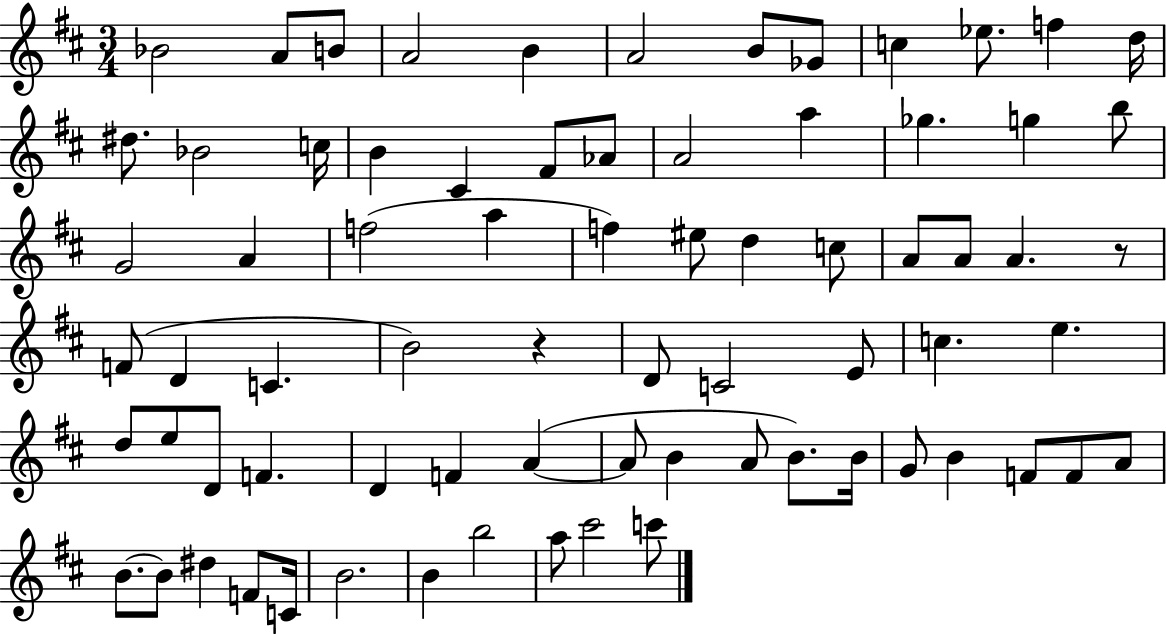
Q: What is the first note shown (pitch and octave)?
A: Bb4